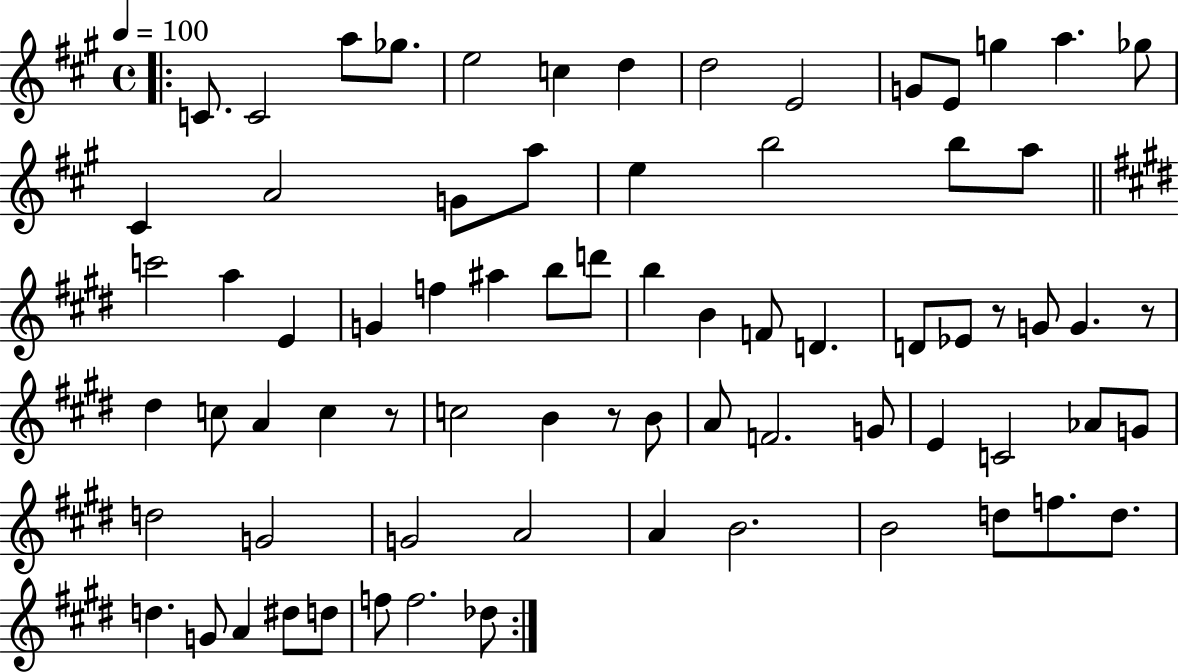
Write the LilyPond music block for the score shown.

{
  \clef treble
  \time 4/4
  \defaultTimeSignature
  \key a \major
  \tempo 4 = 100
  \repeat volta 2 { \bar ".|:" c'8. c'2 a''8 ges''8. | e''2 c''4 d''4 | d''2 e'2 | g'8 e'8 g''4 a''4. ges''8 | \break cis'4 a'2 g'8 a''8 | e''4 b''2 b''8 a''8 | \bar "||" \break \key e \major c'''2 a''4 e'4 | g'4 f''4 ais''4 b''8 d'''8 | b''4 b'4 f'8 d'4. | d'8 ees'8 r8 g'8 g'4. r8 | \break dis''4 c''8 a'4 c''4 r8 | c''2 b'4 r8 b'8 | a'8 f'2. g'8 | e'4 c'2 aes'8 g'8 | \break d''2 g'2 | g'2 a'2 | a'4 b'2. | b'2 d''8 f''8. d''8. | \break d''4. g'8 a'4 dis''8 d''8 | f''8 f''2. des''8 | }
}